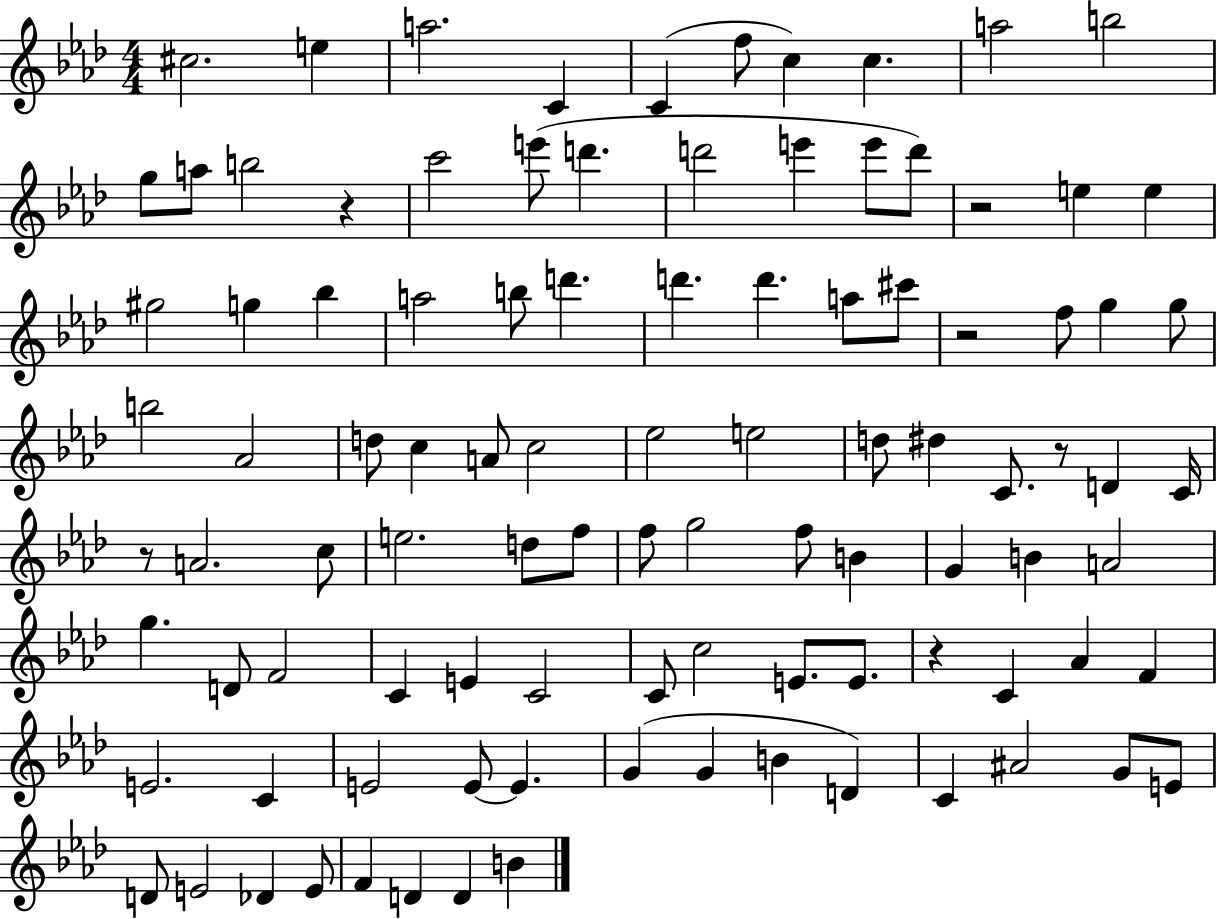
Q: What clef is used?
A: treble